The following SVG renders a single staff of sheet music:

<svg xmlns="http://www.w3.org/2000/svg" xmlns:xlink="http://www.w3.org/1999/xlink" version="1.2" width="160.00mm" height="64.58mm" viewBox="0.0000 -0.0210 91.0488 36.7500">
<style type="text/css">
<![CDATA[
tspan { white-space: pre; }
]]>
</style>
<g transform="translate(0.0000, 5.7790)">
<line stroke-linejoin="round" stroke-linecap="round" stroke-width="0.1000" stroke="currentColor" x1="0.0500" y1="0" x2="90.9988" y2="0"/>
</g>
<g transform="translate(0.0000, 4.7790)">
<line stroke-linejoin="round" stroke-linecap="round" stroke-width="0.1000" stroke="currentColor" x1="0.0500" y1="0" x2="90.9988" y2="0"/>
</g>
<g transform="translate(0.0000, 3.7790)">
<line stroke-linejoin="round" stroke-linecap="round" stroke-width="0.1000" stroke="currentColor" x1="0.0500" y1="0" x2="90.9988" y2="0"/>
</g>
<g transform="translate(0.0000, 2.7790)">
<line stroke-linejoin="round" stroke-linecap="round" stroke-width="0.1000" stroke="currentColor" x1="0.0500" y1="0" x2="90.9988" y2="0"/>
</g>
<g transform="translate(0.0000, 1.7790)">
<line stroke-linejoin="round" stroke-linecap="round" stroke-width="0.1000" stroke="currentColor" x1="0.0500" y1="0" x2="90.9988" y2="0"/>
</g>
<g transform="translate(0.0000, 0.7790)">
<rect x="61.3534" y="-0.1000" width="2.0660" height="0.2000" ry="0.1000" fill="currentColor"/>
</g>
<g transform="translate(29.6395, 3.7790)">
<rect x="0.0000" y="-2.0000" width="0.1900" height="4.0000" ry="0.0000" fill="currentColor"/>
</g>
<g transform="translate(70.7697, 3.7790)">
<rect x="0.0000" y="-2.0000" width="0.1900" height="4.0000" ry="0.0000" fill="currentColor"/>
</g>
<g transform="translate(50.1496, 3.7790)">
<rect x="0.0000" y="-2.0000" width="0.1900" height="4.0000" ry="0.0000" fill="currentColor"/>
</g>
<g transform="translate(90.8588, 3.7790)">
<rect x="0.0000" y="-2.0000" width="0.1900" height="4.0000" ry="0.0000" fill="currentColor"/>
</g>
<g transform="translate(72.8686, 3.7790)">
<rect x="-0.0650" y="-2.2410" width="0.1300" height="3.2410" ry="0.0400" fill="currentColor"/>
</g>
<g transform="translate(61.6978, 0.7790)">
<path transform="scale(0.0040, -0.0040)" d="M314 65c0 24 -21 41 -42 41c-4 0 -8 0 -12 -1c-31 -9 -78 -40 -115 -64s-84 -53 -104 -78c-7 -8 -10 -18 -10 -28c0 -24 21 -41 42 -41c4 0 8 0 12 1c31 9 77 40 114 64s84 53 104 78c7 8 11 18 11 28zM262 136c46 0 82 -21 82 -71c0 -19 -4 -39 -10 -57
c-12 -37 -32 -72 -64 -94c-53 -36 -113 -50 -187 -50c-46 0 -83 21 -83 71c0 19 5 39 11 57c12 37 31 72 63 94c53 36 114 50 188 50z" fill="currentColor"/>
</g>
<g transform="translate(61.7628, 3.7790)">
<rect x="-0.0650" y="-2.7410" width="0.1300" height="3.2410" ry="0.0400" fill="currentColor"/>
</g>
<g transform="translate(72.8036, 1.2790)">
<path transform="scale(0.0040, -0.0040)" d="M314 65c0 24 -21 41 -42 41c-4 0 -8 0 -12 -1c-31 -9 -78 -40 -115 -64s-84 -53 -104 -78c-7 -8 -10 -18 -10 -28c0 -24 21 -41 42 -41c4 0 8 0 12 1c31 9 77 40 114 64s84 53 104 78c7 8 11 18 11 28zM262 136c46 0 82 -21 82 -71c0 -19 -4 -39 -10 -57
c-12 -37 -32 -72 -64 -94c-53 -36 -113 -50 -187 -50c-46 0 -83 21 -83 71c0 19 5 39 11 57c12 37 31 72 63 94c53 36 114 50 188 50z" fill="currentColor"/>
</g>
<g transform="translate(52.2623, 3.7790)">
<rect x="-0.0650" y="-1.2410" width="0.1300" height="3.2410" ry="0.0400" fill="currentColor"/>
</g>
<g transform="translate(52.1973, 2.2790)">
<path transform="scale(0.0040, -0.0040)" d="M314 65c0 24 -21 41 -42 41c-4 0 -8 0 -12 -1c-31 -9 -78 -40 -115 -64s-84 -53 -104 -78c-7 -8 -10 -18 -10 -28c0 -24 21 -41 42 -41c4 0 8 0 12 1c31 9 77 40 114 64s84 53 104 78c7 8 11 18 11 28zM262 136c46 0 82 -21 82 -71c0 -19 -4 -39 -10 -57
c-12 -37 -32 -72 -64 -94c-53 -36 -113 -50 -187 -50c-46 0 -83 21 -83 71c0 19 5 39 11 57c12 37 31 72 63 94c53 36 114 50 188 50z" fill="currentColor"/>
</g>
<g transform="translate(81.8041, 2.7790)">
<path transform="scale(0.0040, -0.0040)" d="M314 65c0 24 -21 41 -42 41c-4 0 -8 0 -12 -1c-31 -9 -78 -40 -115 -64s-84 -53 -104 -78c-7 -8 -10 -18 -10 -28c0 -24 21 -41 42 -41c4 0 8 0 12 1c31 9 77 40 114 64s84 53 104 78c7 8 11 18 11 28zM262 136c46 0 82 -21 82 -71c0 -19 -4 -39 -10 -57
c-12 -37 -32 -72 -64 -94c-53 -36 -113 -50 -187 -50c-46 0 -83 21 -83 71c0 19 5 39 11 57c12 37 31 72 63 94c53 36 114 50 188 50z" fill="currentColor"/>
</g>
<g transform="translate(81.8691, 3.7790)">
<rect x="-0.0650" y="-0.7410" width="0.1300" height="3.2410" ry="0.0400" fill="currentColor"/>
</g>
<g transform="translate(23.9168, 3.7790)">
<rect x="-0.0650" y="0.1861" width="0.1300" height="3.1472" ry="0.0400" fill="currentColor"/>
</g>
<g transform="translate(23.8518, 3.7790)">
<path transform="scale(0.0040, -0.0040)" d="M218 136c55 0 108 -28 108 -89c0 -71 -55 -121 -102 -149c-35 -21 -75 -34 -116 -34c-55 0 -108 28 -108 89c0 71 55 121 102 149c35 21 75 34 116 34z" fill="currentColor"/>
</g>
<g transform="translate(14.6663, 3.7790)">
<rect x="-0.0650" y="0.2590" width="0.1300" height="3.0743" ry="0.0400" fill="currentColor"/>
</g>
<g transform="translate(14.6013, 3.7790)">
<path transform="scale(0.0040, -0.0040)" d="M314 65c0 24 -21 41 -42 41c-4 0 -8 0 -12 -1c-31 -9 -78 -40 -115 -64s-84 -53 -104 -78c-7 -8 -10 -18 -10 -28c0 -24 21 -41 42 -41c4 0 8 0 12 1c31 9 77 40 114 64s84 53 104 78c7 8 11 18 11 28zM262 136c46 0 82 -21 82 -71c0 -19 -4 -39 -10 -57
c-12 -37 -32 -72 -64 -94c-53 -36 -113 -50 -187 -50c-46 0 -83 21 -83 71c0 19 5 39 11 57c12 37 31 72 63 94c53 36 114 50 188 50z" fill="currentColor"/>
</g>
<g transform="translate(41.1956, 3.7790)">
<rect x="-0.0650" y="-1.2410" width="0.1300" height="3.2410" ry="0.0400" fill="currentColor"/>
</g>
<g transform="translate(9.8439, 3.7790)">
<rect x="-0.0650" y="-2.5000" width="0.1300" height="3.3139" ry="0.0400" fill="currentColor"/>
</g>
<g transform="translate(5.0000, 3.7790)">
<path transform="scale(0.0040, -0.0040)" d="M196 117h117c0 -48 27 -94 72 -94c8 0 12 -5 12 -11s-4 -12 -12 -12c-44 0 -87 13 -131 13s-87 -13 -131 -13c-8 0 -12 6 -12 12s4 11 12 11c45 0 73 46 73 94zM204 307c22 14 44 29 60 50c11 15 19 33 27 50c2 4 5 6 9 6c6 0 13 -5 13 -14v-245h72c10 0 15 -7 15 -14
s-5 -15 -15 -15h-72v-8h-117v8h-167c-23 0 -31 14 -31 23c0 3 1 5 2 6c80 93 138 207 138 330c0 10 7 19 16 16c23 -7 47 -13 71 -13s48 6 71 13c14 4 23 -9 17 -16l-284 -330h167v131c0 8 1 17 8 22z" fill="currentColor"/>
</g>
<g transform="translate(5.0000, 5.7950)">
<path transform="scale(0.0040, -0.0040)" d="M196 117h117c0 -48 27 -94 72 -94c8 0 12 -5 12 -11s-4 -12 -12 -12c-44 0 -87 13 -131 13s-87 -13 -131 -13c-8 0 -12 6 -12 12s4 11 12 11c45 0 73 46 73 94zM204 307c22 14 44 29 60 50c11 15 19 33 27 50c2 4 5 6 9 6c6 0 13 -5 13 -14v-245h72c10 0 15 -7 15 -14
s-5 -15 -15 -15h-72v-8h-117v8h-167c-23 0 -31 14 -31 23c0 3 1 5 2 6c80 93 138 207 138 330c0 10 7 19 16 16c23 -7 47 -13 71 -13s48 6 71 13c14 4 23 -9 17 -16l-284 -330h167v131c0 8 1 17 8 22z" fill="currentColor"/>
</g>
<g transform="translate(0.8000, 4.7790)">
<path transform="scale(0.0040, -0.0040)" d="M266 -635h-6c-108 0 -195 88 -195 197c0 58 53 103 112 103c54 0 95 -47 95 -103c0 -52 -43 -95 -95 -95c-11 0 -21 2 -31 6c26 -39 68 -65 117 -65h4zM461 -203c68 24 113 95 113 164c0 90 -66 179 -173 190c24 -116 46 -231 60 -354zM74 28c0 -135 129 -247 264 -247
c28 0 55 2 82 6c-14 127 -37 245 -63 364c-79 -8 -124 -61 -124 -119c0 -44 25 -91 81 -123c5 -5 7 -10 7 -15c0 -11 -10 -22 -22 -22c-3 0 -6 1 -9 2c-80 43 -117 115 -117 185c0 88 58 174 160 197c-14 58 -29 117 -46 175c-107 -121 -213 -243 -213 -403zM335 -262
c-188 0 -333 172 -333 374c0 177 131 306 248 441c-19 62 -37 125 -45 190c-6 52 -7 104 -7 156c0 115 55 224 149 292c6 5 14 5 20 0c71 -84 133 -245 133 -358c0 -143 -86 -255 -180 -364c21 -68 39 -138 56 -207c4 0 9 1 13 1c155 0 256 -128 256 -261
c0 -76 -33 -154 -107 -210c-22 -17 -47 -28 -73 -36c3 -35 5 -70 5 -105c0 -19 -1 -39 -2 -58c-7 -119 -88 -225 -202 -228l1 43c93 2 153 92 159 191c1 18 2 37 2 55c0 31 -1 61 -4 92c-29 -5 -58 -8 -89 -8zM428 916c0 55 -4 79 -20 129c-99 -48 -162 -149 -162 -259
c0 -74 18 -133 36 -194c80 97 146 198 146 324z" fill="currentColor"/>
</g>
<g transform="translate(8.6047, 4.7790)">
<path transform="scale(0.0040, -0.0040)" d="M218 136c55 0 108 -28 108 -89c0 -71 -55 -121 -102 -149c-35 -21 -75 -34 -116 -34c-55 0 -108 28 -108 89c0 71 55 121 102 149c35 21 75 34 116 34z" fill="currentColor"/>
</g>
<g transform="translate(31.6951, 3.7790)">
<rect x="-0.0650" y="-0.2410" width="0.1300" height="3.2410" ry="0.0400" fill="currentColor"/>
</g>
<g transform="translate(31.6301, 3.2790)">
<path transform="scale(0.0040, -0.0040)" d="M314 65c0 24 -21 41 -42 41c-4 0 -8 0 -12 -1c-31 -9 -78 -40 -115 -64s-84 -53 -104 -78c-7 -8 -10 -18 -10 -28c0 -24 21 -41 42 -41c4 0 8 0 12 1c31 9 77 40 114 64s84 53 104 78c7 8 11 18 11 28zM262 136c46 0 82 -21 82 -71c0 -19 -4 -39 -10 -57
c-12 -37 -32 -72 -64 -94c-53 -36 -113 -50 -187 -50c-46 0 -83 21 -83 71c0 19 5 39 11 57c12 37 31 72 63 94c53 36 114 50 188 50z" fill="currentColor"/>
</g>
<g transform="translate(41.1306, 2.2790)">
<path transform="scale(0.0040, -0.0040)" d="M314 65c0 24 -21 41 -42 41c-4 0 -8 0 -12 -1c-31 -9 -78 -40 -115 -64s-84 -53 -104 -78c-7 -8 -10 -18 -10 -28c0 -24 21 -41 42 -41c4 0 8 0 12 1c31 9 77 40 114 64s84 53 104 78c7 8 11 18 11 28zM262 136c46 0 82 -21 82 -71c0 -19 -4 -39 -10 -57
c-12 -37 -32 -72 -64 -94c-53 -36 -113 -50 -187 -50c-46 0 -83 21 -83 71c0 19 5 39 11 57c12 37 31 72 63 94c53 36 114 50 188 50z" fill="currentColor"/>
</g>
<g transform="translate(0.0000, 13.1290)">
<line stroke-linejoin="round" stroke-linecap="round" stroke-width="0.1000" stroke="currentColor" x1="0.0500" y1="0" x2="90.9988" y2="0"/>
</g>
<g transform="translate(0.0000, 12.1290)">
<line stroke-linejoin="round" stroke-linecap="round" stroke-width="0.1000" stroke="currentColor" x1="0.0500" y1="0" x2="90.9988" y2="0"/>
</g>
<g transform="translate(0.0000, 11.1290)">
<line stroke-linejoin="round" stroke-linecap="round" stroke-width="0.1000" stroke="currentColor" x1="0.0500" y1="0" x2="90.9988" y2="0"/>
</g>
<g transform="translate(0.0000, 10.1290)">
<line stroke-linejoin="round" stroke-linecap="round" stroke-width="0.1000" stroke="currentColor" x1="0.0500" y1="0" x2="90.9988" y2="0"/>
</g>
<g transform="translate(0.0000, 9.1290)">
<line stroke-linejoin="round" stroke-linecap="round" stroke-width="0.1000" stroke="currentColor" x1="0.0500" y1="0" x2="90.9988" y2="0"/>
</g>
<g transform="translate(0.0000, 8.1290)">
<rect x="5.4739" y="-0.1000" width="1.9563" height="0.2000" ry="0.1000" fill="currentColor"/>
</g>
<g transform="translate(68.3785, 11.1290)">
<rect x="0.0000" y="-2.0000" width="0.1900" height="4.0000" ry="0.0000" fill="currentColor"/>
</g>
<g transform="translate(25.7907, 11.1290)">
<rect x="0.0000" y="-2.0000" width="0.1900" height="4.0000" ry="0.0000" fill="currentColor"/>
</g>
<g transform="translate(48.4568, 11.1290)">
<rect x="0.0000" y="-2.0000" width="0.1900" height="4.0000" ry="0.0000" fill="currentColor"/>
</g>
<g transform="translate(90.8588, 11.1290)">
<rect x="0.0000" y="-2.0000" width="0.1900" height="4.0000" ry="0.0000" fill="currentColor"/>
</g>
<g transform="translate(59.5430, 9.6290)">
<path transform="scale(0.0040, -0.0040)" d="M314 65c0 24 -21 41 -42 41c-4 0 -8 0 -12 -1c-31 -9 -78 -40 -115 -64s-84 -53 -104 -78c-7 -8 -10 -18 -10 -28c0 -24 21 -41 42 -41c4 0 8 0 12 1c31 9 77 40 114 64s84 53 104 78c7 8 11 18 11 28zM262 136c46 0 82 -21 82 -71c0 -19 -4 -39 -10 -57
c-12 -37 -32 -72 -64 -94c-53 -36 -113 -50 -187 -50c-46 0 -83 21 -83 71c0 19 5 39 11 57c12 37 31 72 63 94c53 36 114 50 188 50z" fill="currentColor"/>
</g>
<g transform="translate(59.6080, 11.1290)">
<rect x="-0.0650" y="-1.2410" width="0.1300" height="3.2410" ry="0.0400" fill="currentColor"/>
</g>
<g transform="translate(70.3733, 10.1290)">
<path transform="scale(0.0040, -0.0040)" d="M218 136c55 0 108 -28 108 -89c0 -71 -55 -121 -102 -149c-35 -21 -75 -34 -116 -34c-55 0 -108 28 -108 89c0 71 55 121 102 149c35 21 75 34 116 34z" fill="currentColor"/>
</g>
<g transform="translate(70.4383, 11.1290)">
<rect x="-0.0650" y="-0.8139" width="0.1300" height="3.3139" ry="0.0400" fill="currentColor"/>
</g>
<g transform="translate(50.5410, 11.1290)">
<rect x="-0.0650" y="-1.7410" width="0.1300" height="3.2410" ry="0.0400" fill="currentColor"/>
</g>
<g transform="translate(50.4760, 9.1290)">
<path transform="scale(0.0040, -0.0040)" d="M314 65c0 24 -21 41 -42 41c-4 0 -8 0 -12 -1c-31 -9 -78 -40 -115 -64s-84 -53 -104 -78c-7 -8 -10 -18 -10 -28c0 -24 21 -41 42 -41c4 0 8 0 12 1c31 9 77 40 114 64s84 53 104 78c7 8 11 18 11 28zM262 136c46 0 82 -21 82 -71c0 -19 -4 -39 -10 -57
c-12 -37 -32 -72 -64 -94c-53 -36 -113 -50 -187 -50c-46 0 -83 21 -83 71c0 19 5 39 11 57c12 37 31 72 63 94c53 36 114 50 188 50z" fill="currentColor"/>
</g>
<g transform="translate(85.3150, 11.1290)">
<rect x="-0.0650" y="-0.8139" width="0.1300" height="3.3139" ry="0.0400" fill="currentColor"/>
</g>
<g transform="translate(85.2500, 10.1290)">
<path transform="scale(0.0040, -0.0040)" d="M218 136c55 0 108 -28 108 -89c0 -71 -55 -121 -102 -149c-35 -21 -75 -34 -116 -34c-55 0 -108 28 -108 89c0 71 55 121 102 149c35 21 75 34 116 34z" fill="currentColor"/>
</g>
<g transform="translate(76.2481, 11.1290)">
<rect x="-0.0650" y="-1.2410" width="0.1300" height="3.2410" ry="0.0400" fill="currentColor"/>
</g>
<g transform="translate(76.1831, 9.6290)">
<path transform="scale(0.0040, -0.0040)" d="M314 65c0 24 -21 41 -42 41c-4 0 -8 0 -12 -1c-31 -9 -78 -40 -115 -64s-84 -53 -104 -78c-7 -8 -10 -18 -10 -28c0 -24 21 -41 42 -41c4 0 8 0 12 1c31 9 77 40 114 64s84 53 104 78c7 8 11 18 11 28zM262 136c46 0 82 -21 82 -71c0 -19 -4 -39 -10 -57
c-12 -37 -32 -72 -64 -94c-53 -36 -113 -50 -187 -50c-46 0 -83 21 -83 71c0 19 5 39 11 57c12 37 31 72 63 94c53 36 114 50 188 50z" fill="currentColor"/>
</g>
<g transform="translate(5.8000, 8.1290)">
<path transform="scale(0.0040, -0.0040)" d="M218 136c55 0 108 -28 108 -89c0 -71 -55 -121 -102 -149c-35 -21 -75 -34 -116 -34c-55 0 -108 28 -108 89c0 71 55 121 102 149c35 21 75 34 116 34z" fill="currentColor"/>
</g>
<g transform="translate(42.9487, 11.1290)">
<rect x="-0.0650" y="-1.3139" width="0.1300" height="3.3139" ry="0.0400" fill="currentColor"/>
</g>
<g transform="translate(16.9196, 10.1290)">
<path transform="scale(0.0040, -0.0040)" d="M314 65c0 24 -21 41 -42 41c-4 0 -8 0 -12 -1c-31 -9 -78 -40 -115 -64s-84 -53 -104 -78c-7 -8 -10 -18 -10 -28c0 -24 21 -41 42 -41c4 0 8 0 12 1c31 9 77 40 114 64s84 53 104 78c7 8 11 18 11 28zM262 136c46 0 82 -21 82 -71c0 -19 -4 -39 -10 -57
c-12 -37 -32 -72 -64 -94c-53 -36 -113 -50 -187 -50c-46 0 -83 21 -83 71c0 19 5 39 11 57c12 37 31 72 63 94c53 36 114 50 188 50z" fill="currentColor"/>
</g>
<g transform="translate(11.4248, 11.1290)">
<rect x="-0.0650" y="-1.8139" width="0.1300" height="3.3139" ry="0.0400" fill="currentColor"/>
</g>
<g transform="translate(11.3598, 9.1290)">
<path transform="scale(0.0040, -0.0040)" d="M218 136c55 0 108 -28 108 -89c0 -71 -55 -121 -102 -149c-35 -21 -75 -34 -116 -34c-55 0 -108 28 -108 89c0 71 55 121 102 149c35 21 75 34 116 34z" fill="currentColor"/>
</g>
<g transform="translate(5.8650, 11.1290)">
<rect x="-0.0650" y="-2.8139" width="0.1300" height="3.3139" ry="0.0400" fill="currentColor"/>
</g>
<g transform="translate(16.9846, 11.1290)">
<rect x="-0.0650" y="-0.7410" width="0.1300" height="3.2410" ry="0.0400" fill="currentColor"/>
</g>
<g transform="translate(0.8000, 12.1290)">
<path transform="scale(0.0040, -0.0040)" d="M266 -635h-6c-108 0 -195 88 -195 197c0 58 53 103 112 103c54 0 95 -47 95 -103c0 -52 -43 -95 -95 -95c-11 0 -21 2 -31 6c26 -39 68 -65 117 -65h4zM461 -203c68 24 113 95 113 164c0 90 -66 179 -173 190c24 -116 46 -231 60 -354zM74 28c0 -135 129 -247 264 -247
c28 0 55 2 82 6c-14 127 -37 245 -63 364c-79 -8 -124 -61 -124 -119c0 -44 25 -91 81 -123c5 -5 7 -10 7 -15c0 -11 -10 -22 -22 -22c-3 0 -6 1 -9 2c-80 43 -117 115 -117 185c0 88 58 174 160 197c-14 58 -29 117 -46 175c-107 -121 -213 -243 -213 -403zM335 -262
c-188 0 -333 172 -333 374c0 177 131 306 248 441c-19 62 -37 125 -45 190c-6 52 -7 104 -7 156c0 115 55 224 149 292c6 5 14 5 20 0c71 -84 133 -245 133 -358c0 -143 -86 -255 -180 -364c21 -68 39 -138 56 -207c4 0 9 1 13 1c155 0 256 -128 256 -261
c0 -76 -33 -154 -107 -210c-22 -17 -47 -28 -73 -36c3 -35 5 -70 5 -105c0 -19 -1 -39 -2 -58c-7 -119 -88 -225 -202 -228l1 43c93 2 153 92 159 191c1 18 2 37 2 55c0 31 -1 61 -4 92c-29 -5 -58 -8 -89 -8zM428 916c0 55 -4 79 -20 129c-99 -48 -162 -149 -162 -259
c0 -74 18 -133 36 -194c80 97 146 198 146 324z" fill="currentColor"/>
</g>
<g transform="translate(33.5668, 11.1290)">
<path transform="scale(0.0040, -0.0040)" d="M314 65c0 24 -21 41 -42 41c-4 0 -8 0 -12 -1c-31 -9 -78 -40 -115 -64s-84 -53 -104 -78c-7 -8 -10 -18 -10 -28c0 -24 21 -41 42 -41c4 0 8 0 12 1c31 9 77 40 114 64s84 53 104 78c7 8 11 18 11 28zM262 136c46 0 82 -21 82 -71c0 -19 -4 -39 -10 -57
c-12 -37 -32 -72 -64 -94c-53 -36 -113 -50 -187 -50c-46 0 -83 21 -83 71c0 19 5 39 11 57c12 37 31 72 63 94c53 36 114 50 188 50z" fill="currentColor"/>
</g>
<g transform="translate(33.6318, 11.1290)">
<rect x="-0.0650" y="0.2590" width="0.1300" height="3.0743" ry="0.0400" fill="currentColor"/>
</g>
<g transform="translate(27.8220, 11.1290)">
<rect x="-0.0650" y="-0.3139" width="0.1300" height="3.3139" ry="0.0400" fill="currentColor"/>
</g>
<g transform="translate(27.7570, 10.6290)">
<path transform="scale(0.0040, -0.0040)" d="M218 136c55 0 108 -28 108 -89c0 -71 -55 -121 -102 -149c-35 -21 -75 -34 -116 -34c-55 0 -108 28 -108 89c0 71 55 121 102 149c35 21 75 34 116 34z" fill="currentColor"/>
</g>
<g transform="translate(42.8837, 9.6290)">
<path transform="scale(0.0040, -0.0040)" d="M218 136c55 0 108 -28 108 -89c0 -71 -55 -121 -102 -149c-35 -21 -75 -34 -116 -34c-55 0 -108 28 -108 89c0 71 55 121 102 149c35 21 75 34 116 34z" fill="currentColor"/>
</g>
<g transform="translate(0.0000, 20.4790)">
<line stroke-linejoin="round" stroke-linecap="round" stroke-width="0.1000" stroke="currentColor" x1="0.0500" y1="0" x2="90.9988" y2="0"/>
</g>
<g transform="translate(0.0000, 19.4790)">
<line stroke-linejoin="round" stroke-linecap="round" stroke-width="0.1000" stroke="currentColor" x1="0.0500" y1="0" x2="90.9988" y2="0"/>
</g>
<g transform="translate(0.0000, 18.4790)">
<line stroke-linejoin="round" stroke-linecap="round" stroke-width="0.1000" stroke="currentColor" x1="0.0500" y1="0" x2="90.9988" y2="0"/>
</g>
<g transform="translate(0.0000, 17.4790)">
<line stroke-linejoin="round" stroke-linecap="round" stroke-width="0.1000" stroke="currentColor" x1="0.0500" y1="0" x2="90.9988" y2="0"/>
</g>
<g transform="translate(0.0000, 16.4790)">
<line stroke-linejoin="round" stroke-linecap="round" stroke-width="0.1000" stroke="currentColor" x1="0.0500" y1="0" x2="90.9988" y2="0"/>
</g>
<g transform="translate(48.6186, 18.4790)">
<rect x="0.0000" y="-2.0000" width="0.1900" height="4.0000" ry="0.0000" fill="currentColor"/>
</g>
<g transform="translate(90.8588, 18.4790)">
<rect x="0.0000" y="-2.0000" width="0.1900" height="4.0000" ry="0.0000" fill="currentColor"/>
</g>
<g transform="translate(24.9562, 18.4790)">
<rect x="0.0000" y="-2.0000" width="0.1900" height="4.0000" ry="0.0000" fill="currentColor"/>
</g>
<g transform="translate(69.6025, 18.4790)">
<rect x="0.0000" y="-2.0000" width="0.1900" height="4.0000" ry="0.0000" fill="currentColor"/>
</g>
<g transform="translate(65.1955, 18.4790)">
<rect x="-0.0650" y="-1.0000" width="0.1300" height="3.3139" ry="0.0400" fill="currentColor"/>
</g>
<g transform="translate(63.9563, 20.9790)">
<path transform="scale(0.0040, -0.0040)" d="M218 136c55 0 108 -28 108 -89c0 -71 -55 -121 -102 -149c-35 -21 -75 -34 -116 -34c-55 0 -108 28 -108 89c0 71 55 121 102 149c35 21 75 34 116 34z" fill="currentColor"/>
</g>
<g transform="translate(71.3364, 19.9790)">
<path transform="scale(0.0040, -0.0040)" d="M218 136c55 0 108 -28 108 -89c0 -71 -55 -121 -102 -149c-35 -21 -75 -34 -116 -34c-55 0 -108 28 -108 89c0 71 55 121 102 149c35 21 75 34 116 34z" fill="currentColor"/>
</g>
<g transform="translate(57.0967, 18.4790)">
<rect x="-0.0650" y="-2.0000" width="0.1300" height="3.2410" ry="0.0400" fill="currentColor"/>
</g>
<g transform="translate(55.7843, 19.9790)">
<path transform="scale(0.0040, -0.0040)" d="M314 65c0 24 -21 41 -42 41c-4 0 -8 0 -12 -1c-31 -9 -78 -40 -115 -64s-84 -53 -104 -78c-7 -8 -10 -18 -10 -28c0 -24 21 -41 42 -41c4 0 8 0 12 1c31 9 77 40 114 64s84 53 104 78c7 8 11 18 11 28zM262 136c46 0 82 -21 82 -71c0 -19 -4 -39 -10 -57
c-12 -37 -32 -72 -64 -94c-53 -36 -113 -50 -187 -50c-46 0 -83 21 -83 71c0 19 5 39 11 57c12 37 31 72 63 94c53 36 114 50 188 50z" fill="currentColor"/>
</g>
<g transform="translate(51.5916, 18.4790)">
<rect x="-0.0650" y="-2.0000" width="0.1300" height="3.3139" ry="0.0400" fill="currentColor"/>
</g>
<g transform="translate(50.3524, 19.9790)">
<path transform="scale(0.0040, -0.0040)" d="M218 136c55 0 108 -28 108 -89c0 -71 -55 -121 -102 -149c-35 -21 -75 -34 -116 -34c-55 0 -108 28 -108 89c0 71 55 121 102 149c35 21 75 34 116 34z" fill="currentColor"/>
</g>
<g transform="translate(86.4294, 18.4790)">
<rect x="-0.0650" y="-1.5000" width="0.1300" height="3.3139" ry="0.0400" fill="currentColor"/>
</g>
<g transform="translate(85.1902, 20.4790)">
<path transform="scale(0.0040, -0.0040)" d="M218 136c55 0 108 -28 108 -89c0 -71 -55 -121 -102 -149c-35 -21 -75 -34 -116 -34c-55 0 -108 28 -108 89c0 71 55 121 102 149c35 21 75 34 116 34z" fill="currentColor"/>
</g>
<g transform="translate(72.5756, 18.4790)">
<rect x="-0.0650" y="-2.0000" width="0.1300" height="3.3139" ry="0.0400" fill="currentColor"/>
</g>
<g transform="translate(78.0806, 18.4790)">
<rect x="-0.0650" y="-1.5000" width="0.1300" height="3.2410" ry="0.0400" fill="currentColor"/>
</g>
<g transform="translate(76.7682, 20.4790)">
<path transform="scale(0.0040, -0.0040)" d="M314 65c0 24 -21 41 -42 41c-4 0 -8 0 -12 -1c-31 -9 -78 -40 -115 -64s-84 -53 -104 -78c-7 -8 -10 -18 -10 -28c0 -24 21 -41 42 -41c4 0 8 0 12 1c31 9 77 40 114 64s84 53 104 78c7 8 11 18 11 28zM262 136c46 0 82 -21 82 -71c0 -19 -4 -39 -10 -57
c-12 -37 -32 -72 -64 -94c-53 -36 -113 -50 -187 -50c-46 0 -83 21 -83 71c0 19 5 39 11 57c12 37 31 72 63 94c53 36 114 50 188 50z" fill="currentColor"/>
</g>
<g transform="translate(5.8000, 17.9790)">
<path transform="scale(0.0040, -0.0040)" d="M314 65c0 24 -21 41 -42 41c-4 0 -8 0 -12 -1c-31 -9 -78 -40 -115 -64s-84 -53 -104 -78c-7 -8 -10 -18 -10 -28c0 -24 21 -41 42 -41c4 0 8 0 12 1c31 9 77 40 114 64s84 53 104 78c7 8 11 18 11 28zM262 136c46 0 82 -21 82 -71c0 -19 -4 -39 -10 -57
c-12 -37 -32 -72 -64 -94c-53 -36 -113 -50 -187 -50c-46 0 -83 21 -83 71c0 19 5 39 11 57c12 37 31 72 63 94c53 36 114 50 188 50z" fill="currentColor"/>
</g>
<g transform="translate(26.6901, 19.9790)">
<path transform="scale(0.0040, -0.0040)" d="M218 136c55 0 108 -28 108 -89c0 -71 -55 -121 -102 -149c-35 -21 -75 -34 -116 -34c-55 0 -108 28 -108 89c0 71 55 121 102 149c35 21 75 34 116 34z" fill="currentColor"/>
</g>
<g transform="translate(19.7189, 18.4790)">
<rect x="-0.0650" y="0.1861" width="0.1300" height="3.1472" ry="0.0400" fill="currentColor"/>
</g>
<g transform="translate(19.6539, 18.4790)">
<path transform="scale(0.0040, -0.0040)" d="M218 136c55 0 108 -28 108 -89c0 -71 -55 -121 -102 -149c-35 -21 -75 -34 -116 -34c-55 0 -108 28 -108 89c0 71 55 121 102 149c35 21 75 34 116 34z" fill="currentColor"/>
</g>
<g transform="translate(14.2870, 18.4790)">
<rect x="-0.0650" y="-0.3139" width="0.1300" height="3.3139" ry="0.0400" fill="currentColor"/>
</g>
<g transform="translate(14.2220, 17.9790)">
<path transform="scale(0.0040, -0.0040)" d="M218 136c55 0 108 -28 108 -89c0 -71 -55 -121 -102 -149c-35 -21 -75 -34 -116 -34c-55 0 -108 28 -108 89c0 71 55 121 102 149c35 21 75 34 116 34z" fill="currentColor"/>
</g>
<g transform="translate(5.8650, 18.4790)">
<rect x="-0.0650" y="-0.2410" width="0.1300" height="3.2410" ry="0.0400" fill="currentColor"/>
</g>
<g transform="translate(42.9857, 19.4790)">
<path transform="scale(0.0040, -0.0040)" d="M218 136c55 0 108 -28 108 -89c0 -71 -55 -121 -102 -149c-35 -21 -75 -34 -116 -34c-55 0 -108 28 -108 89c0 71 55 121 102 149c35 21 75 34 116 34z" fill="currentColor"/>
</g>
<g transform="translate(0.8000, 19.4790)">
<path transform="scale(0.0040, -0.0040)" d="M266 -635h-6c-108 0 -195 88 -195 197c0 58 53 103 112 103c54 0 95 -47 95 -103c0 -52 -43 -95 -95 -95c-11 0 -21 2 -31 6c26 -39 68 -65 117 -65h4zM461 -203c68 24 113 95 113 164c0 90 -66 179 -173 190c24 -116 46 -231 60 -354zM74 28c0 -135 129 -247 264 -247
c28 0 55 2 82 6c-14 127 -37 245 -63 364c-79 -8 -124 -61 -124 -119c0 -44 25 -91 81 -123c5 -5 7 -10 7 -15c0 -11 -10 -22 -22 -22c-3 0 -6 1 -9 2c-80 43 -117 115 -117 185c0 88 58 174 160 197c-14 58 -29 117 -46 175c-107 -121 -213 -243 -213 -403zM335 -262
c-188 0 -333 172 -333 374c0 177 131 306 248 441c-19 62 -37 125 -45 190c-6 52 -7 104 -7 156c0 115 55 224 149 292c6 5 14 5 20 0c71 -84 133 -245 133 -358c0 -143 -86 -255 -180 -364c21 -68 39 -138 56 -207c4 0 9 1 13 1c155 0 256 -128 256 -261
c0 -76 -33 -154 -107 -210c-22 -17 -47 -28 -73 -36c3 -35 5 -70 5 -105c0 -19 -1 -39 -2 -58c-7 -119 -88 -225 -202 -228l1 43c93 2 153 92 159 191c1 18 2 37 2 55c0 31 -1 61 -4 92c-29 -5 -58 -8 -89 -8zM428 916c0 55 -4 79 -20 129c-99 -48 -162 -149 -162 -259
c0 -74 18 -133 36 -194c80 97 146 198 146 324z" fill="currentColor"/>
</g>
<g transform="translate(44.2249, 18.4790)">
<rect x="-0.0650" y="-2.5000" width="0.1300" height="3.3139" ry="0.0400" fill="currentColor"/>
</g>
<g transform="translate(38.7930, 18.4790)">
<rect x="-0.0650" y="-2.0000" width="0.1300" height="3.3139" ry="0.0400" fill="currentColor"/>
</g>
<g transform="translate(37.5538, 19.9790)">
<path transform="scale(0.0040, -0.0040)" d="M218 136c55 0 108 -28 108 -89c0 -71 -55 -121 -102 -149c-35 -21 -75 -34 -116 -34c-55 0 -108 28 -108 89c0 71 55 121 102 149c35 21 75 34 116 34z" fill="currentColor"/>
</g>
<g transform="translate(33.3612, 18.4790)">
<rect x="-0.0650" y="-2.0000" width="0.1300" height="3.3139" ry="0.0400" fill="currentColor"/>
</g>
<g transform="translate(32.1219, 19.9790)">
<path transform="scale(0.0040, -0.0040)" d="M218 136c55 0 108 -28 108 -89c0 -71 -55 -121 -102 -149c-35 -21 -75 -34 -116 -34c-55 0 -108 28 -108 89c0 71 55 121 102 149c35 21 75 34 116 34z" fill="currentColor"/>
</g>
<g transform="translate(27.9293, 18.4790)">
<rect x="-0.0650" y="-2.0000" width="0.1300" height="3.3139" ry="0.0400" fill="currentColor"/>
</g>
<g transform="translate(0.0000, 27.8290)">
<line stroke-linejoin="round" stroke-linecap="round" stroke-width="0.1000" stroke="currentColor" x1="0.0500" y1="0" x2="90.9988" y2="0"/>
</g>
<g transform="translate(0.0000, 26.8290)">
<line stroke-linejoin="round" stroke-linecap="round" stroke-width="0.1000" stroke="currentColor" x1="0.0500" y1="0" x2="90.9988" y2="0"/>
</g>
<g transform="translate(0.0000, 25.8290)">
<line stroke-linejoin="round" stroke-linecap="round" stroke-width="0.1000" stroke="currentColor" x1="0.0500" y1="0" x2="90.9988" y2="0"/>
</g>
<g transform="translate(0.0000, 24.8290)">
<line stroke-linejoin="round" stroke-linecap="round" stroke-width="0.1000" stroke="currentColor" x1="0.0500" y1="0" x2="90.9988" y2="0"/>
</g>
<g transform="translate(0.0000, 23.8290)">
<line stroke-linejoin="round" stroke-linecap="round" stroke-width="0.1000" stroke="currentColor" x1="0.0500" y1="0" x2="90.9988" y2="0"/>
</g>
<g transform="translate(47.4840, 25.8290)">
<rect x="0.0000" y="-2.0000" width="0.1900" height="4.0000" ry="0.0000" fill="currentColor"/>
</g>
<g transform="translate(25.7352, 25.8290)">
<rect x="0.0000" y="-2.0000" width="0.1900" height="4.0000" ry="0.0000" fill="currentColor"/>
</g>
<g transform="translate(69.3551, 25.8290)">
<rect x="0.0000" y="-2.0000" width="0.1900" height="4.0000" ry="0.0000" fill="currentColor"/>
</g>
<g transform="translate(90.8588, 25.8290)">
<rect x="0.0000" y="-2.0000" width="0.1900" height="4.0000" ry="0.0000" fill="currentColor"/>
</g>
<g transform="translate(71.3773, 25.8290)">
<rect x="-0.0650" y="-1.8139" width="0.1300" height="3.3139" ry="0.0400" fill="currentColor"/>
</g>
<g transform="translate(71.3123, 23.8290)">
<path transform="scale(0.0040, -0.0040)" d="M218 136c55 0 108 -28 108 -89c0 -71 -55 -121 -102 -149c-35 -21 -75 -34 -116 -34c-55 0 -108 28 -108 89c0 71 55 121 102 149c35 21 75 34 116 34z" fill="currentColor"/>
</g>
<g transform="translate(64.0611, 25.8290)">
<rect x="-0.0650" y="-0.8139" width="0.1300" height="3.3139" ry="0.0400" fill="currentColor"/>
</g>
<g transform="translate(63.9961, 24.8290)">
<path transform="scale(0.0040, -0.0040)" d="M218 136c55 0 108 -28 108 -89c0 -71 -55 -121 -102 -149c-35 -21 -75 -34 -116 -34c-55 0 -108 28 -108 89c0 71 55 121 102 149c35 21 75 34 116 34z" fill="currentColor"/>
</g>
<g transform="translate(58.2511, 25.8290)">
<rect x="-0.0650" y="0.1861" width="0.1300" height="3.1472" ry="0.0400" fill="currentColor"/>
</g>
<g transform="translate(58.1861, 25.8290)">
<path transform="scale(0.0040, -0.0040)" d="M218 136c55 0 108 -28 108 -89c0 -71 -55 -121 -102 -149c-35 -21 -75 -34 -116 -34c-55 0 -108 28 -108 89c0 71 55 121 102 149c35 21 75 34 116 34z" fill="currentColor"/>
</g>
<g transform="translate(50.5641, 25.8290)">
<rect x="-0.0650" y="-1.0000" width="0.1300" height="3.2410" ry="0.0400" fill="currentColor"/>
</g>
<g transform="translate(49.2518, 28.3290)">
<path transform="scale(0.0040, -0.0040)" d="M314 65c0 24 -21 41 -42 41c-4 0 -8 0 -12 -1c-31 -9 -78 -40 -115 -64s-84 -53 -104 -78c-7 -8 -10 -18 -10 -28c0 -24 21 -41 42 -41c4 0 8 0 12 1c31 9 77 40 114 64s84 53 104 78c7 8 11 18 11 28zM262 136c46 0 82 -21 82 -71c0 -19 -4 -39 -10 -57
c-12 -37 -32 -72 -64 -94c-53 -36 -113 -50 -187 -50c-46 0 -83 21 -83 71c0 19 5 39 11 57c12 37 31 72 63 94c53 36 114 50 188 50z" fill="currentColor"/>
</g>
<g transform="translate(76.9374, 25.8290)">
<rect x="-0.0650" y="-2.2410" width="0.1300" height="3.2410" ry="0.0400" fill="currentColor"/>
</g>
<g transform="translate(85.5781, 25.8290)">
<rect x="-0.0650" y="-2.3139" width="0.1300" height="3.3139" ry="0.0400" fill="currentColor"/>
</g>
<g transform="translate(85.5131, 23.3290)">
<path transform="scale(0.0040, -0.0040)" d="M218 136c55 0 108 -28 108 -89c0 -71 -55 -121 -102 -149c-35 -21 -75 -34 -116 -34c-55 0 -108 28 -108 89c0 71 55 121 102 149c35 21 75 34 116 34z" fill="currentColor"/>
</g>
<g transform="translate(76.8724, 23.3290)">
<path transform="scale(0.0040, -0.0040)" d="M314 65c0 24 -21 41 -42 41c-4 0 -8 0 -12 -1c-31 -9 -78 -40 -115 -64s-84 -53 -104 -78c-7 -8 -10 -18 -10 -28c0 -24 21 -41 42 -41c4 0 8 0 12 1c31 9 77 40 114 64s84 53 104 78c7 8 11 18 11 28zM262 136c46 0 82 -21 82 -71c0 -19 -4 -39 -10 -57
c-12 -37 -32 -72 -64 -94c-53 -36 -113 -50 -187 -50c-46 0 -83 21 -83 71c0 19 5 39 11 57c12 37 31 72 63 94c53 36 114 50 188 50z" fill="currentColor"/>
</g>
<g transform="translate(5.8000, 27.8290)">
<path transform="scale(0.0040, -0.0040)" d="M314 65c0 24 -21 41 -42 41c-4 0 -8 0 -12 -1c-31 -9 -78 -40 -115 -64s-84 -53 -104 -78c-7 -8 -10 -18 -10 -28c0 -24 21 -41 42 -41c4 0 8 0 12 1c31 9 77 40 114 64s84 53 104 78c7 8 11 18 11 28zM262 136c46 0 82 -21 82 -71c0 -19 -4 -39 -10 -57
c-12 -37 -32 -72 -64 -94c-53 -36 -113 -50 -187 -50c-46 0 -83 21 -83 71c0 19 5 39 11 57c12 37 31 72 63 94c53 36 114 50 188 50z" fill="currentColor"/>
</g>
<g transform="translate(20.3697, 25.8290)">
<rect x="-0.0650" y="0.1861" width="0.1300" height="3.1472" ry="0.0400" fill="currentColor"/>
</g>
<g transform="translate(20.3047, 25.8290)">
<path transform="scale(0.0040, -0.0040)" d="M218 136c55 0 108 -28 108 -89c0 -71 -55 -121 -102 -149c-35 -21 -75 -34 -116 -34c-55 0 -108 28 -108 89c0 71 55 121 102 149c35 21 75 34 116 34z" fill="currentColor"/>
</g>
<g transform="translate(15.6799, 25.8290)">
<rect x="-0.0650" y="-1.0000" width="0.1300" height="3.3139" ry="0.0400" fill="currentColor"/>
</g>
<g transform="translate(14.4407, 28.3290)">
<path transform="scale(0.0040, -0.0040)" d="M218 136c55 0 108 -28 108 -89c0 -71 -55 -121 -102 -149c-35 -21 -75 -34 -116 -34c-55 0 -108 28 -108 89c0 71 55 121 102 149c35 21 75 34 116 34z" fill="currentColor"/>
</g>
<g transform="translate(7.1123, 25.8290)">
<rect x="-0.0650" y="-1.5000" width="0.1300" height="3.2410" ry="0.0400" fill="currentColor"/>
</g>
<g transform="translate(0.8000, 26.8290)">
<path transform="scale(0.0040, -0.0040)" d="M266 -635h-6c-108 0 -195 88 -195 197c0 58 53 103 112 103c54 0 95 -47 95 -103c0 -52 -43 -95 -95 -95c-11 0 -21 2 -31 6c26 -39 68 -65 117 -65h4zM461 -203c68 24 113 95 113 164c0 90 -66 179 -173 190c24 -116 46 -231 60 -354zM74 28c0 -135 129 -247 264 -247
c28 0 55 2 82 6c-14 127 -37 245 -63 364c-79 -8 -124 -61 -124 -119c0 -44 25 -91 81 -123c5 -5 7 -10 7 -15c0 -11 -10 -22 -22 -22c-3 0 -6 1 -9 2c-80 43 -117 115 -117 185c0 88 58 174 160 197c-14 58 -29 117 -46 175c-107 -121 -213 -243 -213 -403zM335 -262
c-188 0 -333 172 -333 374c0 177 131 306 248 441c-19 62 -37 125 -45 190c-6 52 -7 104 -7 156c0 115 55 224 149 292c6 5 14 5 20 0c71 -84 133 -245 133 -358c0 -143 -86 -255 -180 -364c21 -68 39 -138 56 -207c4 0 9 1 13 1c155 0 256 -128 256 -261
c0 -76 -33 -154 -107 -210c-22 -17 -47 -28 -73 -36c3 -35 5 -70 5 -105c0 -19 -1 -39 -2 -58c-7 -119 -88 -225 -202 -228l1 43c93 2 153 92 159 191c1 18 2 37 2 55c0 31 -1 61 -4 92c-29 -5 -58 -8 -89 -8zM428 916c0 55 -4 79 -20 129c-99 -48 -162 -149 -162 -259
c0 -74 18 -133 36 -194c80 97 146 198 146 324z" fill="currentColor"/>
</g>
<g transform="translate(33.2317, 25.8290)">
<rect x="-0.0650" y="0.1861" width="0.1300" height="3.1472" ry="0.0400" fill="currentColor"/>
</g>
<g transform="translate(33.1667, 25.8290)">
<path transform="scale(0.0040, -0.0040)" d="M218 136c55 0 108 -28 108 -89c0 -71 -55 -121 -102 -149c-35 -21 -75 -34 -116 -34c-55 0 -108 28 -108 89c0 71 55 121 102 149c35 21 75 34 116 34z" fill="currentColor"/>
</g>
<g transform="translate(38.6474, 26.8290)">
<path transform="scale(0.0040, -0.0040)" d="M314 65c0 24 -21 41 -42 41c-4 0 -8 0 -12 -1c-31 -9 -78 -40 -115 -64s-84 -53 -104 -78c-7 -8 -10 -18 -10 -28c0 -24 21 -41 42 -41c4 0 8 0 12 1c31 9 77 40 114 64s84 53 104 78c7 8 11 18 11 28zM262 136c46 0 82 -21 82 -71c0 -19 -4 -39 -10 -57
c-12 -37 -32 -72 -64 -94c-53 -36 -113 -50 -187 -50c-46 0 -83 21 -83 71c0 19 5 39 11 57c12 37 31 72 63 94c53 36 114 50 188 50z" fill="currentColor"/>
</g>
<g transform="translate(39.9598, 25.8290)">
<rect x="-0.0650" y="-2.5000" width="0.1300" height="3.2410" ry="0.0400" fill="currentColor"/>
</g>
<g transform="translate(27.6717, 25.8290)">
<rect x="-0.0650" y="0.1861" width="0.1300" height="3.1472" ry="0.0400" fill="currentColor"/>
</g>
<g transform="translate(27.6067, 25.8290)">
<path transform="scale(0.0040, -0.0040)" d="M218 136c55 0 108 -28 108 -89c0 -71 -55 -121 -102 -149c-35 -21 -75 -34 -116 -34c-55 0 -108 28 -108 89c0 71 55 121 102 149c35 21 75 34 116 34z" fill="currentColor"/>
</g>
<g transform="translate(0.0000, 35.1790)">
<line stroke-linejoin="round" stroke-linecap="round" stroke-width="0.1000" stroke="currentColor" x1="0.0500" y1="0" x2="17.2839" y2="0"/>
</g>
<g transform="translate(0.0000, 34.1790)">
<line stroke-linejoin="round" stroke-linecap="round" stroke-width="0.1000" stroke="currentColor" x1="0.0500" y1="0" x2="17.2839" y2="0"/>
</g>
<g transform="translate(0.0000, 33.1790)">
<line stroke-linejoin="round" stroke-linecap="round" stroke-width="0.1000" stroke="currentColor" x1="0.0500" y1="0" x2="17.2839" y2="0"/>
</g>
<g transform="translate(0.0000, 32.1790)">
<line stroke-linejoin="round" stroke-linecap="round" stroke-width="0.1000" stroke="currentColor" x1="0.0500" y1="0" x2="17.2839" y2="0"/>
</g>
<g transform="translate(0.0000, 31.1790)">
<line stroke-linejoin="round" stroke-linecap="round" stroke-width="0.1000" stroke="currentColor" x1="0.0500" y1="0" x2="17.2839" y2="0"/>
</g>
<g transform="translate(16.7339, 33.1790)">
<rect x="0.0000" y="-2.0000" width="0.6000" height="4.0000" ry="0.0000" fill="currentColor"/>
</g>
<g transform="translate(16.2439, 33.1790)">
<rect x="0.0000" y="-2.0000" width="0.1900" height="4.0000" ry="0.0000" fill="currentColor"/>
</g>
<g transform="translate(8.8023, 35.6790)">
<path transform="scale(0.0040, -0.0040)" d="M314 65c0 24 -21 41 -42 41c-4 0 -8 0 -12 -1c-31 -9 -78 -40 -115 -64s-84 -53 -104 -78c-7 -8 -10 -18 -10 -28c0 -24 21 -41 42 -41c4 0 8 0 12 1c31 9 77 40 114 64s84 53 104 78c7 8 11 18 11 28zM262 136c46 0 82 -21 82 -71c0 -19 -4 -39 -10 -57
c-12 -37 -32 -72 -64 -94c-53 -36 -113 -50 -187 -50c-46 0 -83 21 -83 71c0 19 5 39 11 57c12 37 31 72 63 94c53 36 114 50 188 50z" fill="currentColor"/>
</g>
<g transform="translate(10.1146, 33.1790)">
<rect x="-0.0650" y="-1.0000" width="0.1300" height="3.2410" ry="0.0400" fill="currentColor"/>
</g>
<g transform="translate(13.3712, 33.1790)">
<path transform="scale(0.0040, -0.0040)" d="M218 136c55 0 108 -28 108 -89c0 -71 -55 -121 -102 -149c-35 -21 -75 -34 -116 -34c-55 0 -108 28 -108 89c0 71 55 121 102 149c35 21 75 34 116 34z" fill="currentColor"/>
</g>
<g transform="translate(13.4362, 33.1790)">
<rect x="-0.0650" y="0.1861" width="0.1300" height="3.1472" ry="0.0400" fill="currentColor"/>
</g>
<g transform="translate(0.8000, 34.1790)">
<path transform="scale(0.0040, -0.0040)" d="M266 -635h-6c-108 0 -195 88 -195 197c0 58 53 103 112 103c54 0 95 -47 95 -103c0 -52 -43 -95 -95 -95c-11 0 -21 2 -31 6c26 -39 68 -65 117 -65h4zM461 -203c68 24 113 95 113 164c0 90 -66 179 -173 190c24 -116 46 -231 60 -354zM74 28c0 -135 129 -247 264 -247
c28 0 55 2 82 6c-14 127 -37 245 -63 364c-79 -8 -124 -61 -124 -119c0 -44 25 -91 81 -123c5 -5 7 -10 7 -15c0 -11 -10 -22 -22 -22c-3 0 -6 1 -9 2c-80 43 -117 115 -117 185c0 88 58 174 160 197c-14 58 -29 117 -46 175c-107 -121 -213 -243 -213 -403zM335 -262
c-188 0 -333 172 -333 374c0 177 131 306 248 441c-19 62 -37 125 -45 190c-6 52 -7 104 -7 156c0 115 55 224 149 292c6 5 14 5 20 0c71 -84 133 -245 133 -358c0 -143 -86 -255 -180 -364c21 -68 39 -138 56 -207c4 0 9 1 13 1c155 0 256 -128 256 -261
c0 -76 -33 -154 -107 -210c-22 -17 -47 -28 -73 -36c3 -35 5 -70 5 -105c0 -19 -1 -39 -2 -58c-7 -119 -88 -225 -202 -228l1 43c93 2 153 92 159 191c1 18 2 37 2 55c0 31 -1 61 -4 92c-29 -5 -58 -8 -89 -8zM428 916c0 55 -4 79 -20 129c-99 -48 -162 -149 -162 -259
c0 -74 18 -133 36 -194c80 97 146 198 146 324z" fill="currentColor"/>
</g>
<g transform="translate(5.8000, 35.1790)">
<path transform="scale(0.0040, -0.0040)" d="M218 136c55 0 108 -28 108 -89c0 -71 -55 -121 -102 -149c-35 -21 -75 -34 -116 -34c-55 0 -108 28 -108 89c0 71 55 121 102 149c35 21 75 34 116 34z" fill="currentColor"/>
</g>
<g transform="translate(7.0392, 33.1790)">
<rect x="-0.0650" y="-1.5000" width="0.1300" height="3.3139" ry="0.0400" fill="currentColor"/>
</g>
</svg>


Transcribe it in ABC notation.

X:1
T:
M:4/4
L:1/8
K:C
G2 B4 B2 | c4 e4 | e4 a4 | g4 d4 |
a2 f2 d4 | c2 B4 e2 | f4 e4 | d2 e4 d2 |
c4 c2 B2 | F2 F2 F2 G2 | F2 F4 D2 | F2 E4 E2 |
E4 D2 B2 | B2 B2 G4 | D4 B2 d2 | f2 g4 g2 |
E2 D4 B2 |]